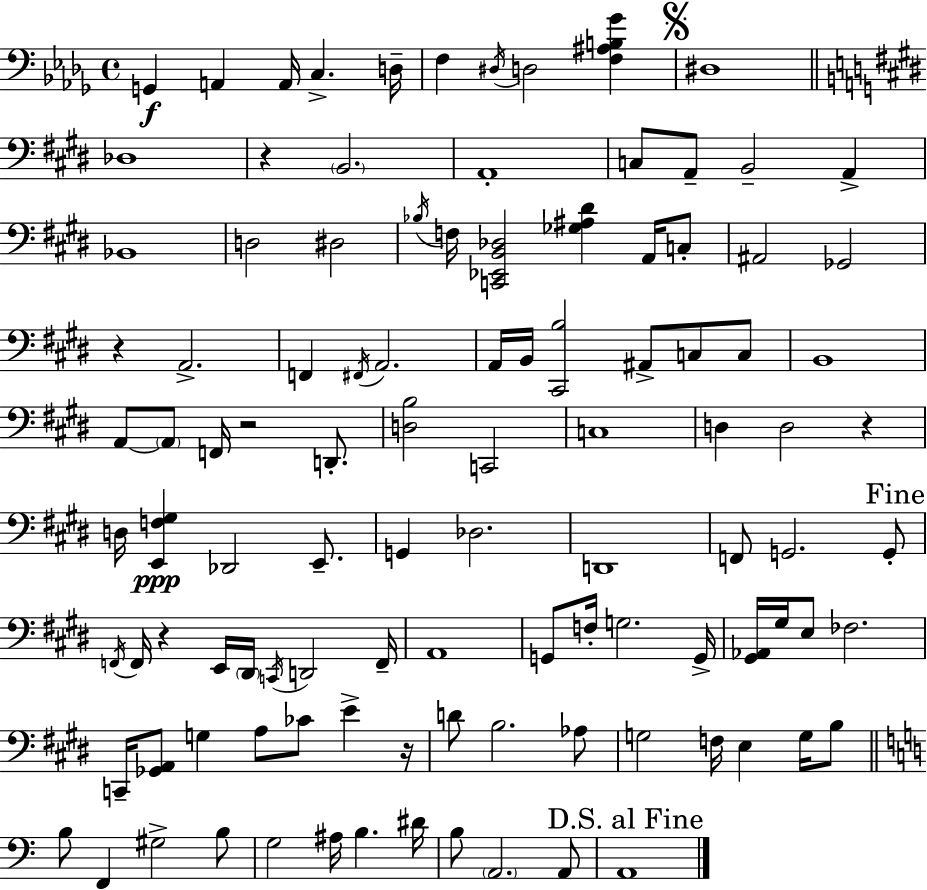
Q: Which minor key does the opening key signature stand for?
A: Bb minor